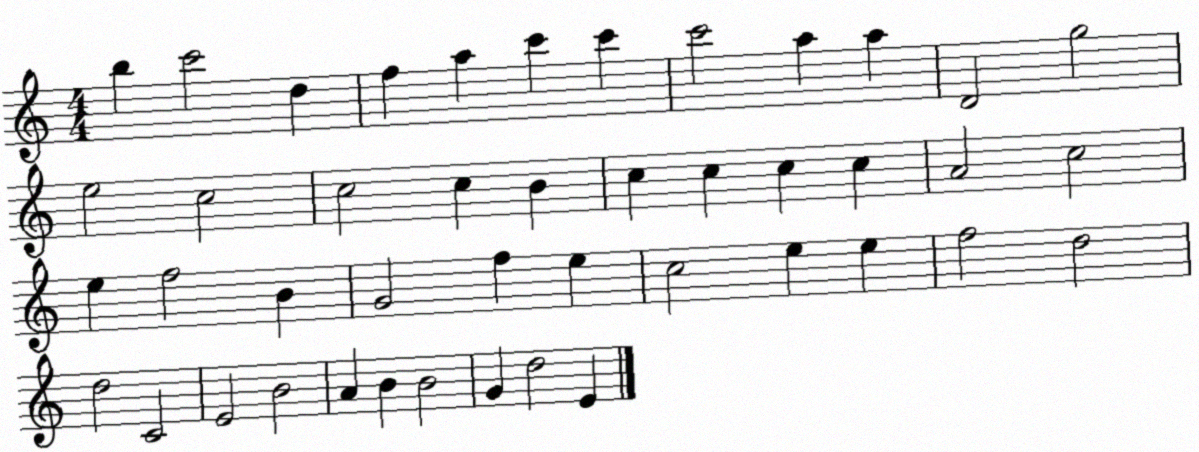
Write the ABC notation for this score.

X:1
T:
M:4/4
L:1/8
K:C
b2 c'4 d2 | f2 a2 c'2 c'2 | c'4 a2 a2 | D4 g4 |
e4 c4 | c4 c2 B2 | c2 c2 c2 c2 | A4 c4 |
e2 f4 B2 | G4 f2 e2 | c4 e2 e2 | f4 d4 |
d4 C4 | E4 B4 | A2 B2 B4 | G2 d4 E2 |]